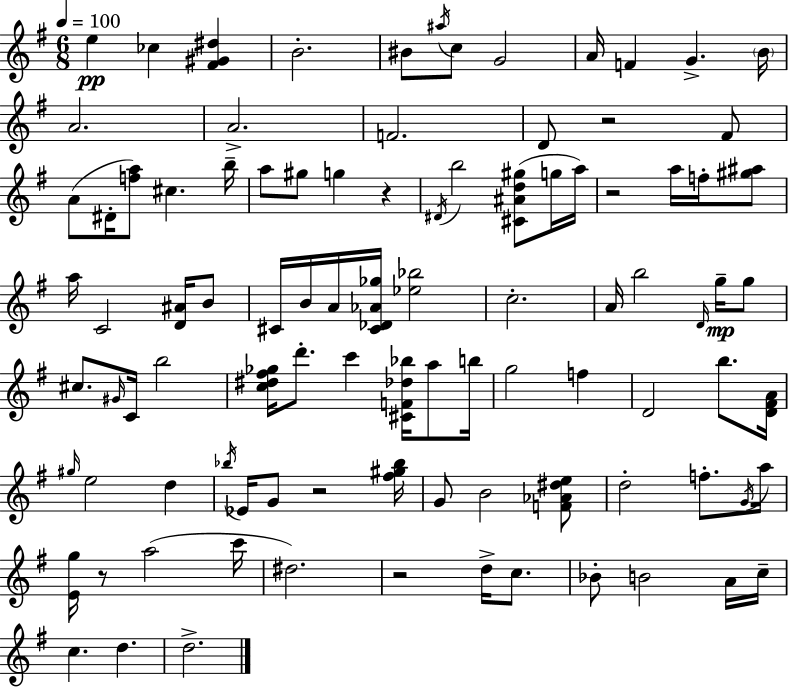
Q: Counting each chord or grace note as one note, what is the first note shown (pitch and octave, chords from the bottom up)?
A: E5